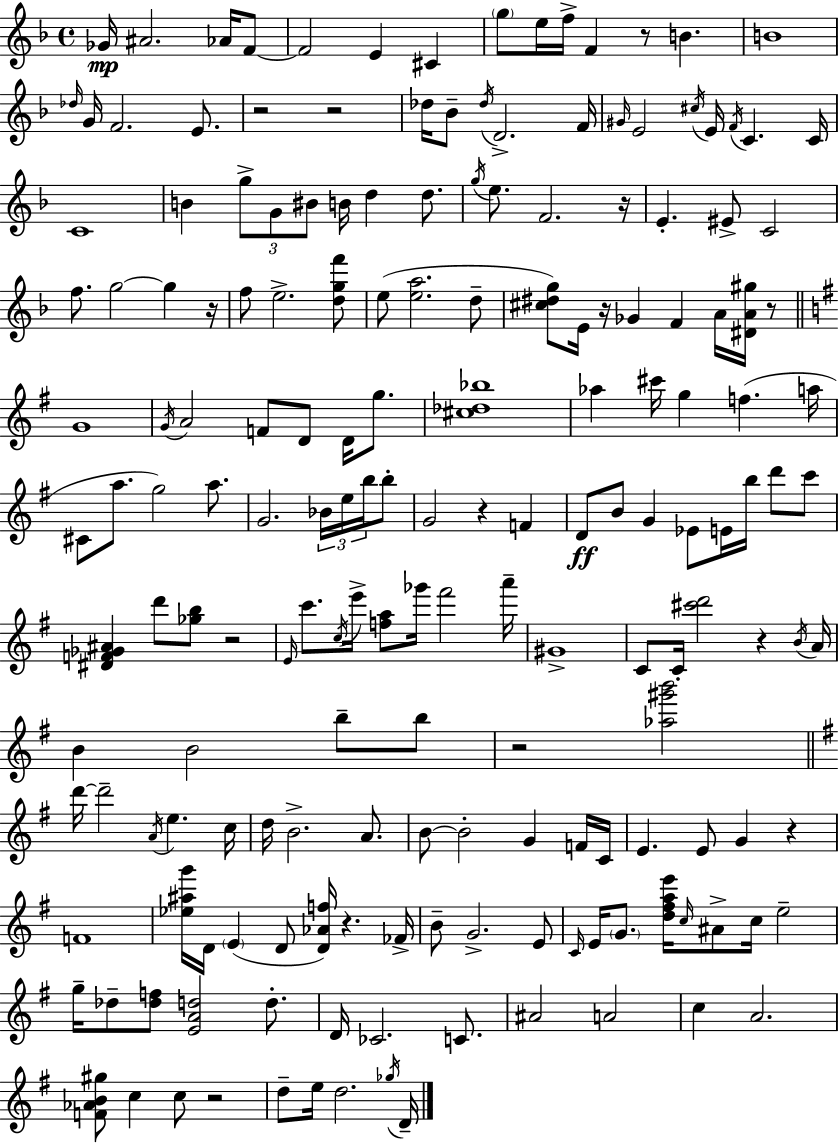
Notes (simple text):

Gb4/s A#4/h. Ab4/s F4/e F4/h E4/q C#4/q G5/e E5/s F5/s F4/q R/e B4/q. B4/w {Db5/s} G4/s F4/h. E4/e. R/h R/h Db5/s Bb4/e {Db5/s} D4/h. F4/s {G#4/s} E4/h {C#5/s} E4/s {F4/s} C4/q. C4/s C4/w B4/q 3(G5/e G4/e B#4/e) B4/s D5/q D5/e. {G5/s} E5/e. F4/h. R/s E4/q. E#4/e C4/h F5/e. G5/h G5/q R/s F5/e E5/h. [D5,G5,F6]/e E5/e [E5,A5]/h. D5/e [C#5,D#5,G5]/e E4/s R/s Gb4/q F4/q A4/s [D#4,A4,G#5]/s R/e G4/w {G4/s} A4/h F4/e D4/e D4/s G5/e. [C#5,Db5,Bb5]/w Ab5/q C#6/s G5/q F5/q. A5/s C#4/e A5/e. G5/h A5/e. G4/h. 3(Bb4/s E5/s B5/s) B5/e G4/h R/q F4/q D4/e B4/e G4/q Eb4/e E4/s B5/s D6/e C6/e [D#4,F4,Gb4,A#4]/q D6/e [Gb5,B5]/e R/h {E4/s} C6/e. {C5/s} E6/s [F5,A5]/e Gb6/s F#6/h A6/s G#4/w C4/e C4/s [C#6,D6]/h R/q {B4/s} A4/s B4/q B4/h B5/e B5/e R/h [Ab5,G#6,B6]/h D6/s D6/h {A4/s} E5/q. C5/s D5/s B4/h. A4/e. B4/e B4/h G4/q F4/s C4/s E4/q. E4/e G4/q R/q F4/w [Eb5,A#5,G6]/s D4/s E4/q D4/e [D4,Ab4,F5]/s R/q. Fb4/s B4/e G4/h. E4/e {C4/s} E4/s G4/e. [D5,F#5,A5,E6]/s {C5/s} A#4/e C5/s E5/h G5/s Db5/e [Db5,F5]/e [E4,A4,D5]/h D5/e. D4/s Cb4/h. C4/e. A#4/h A4/h C5/q A4/h. [F4,Ab4,B4,G#5]/e C5/q C5/e R/h D5/e E5/s D5/h. {Gb5/s} D4/s